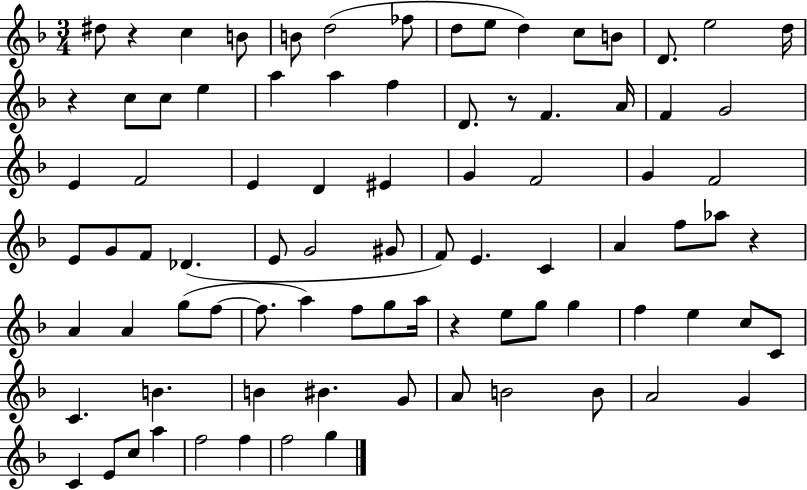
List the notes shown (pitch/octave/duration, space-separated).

D#5/e R/q C5/q B4/e B4/e D5/h Fb5/e D5/e E5/e D5/q C5/e B4/e D4/e. E5/h D5/s R/q C5/e C5/e E5/q A5/q A5/q F5/q D4/e. R/e F4/q. A4/s F4/q G4/h E4/q F4/h E4/q D4/q E#4/q G4/q F4/h G4/q F4/h E4/e G4/e F4/e Db4/q. E4/e G4/h G#4/e F4/e E4/q. C4/q A4/q F5/e Ab5/e R/q A4/q A4/q G5/e F5/e F5/e. A5/q F5/e G5/e A5/s R/q E5/e G5/e G5/q F5/q E5/q C5/e C4/e C4/q. B4/q. B4/q B#4/q. G4/e A4/e B4/h B4/e A4/h G4/q C4/q E4/e C5/e A5/q F5/h F5/q F5/h G5/q